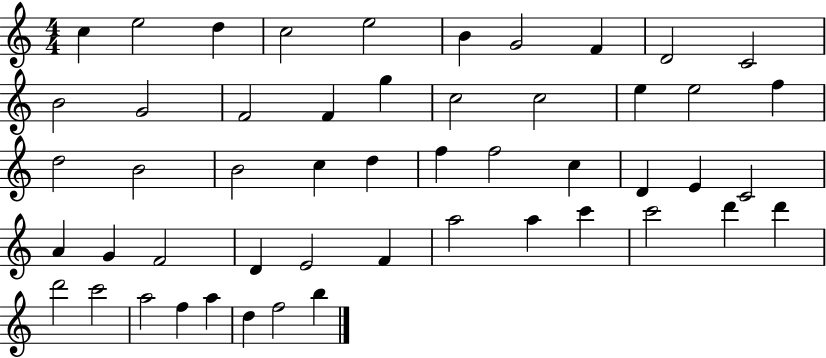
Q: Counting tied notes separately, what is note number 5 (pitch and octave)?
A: E5